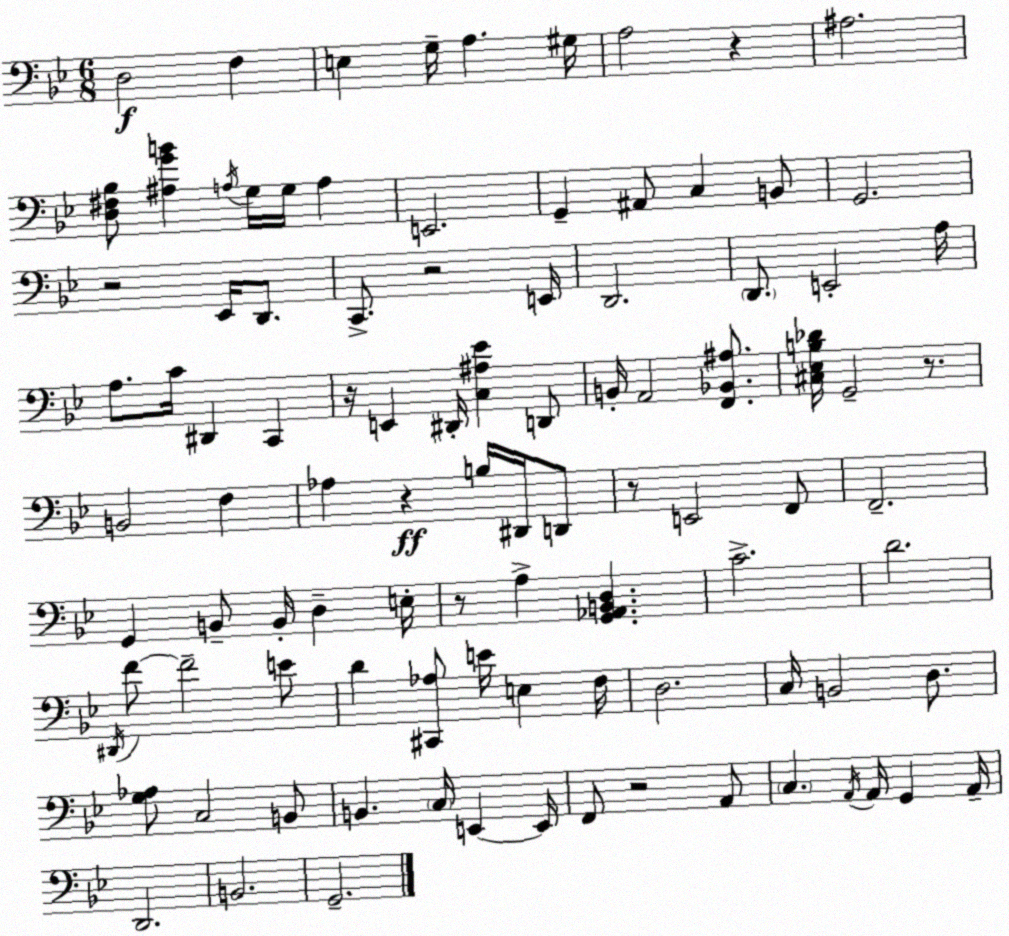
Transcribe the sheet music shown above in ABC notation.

X:1
T:
M:6/8
L:1/8
K:Gm clef=bass
!f!D,4 F,2 | =E,2 !tenuto!G,/2 A,3 ^G,/2 | A,4 z2 | ^A,6 |
[D,^F,B,] [^A,G=B]2 {/=A,/2} G,/2 G,/2 =A,2 | =E,,6 | !tenuto!G,,2 ^A,, C,2 =B,, | G,,6 |
z4 E,,/2 D,,3/2 | !accent!C,,3/2 z4 =E,,/2 | D,,6 | D,,3/2 .=E,,4 A,/2 |
A,3/2 C/2 ^D,,2 C,,2 | z/2 =E,,2 .^D,,/2 [C,^A,_E]2 =D,, | .=B,,/2 A,,4 [F,,_B,,^A,]3/2 | [^C,E,=B,_D]/2 !tenuto!G,,4 z3/2 |
=B,,4 F,2 | _A,2 !ff!z2 =B,/2 ^D,,/2 =D,, | z =E,,4 F,, | !tenuto!F,,6 |
G,,2 !tenuto!=B,, .=B,,/2 !tenuto!D,2 .=E,/2 | z !accent!A,2 [G,,_A,,=B,,D,]3 | !accent!C6 | D6 |
{/^D,,/2} F- !tenuto!F4 =E | D2 [^C,,_A,] =E/2 =E,2 F,/2 | D,6 | C,/2 =B,,4 D,3/2 |
[G,_A,] C,4 =B,, | =B,,3 C,/2 =E,,2- =E,,/2 | F,, z4 A,, | C,3 {/A,,/2} A,,/2 G,,2 !tenuto!A,,/2 |
D,,6 | =B,,6 | !tenuto!G,,6 |]